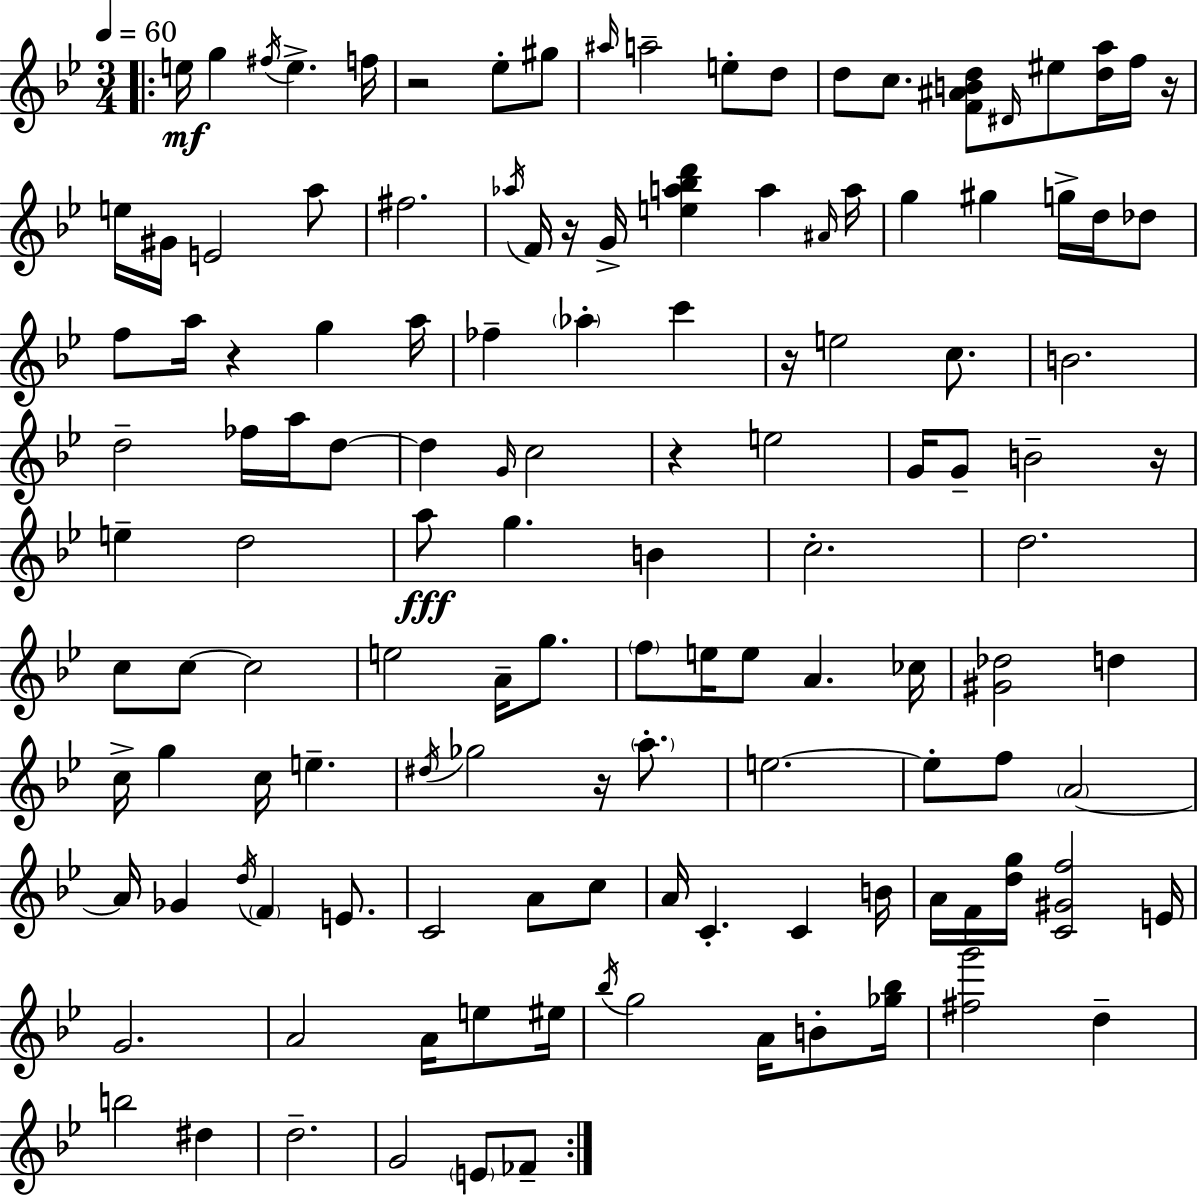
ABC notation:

X:1
T:
M:3/4
L:1/8
Q:1/4=60
K:Bb
|: !mf!=e/2 g2 {/^f/2} !accent!=e3 =f/2 | z4 .e ^g | {^a/2} !tenuto!=a4 .=e d | d c3/2 [F^A=Bd] {^D/2} ^e [=d=a]/2 f/2 z/2 |
=e/2 ^G/2 =E4 a | ^f6 | {/_a/2} F/2 z/2 !accent!G/2 [=e=abd']2 =a2 {^A/2} =a/2 | g2 ^g2 !accent!=g/2 d/2 _d |
f a/2 z2 g2 a/2 | !tenuto!_f2 ._a2 c'2 | z/2 =e4 c3/2 | =B6 |
!tenuto!d4 _f/2 a/2 d- | d2 {G/2} c4 | z2 =e4 | G/2 !tenuto!G !tenuto!=B4 z/2 |
!tenuto!=e2 d4 | !fff!a g3 =B2 | .c6 | d6 |
c c- c4 | =e4 !tenuto!A/2 g3/2 | f =e/2 =e A3 _c/2 | [^G_d]4 =d2 |
!accent!c/2 g2 c/2 !tenuto!=e3 | {/^d/2} _g4 z/2 .a3/2 | =e6- | .=e f A4- |
A/2 _G2 {/d/2} F2 =E3/2 | C4 A c | A/2 .C3 C2 =B/2 | A/2 F/2 [dg]/2 [C^Gf]4 =E/2 |
G6 | A4 A/2 =e ^e/2 | {/b/2} g4 A/2 .=B [_g_b]/2 | [^fg']4 !tenuto!d2 |
=b4 ^d2 | !tenuto!d6 | G4 =E !tenuto!_F :|